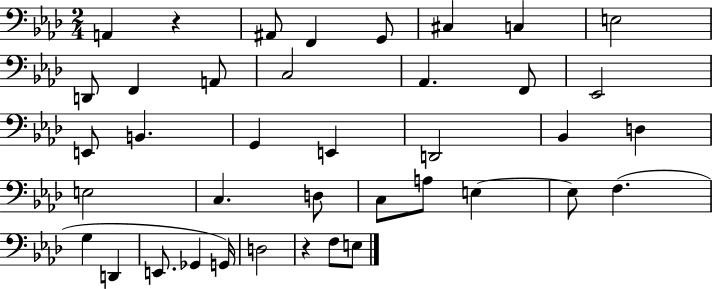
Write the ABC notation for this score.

X:1
T:
M:2/4
L:1/8
K:Ab clef=bass
=A,,2 z2 | ^A,, F,,2 G,, | ^C,2 =C,2 | =E,4 |
=D,, F,,2 =A,, | C,4 | A,,3 F,, | E,,4 |
=E,, =B,,3 | G,,2 =E,,2 | =D,,4 | B,,2 =D,2 |
=E,4 | C,3 =D, | C, =A, =E,2- | =E, (F,3 |
G,2 =D,,2 | =E,,3/2 _G,,2 =G,,/2) | =D,4 | z2 F, =E, |]